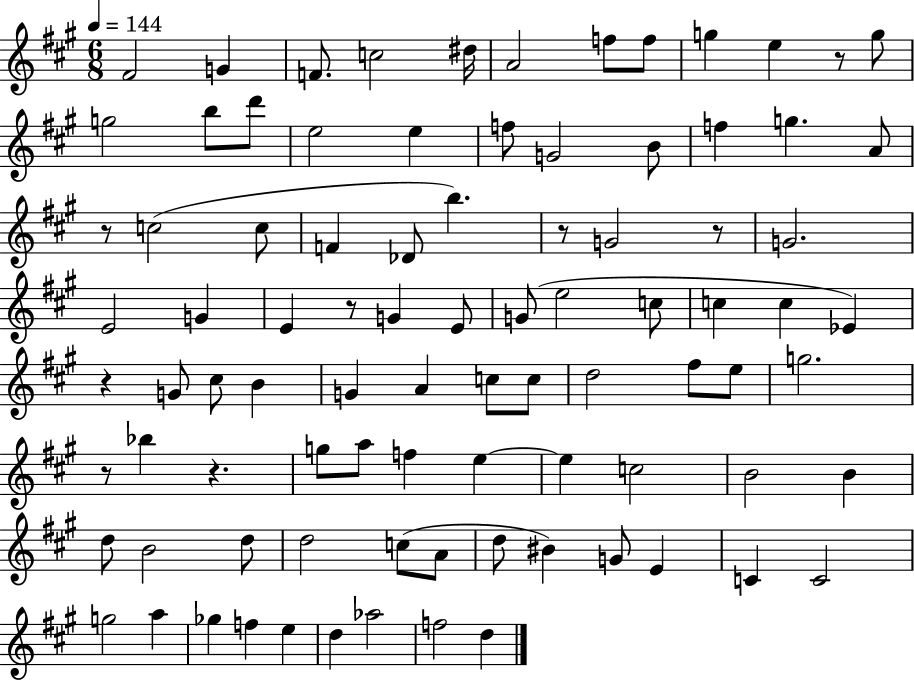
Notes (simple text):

F#4/h G4/q F4/e. C5/h D#5/s A4/h F5/e F5/e G5/q E5/q R/e G5/e G5/h B5/e D6/e E5/h E5/q F5/e G4/h B4/e F5/q G5/q. A4/e R/e C5/h C5/e F4/q Db4/e B5/q. R/e G4/h R/e G4/h. E4/h G4/q E4/q R/e G4/q E4/e G4/e E5/h C5/e C5/q C5/q Eb4/q R/q G4/e C#5/e B4/q G4/q A4/q C5/e C5/e D5/h F#5/e E5/e G5/h. R/e Bb5/q R/q. G5/e A5/e F5/q E5/q E5/q C5/h B4/h B4/q D5/e B4/h D5/e D5/h C5/e A4/e D5/e B#4/q G4/e E4/q C4/q C4/h G5/h A5/q Gb5/q F5/q E5/q D5/q Ab5/h F5/h D5/q